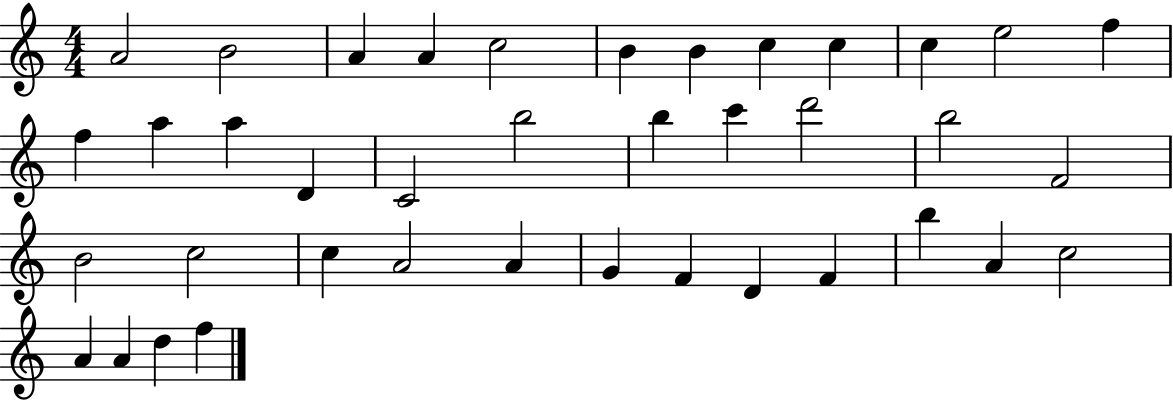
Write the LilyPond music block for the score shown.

{
  \clef treble
  \numericTimeSignature
  \time 4/4
  \key c \major
  a'2 b'2 | a'4 a'4 c''2 | b'4 b'4 c''4 c''4 | c''4 e''2 f''4 | \break f''4 a''4 a''4 d'4 | c'2 b''2 | b''4 c'''4 d'''2 | b''2 f'2 | \break b'2 c''2 | c''4 a'2 a'4 | g'4 f'4 d'4 f'4 | b''4 a'4 c''2 | \break a'4 a'4 d''4 f''4 | \bar "|."
}